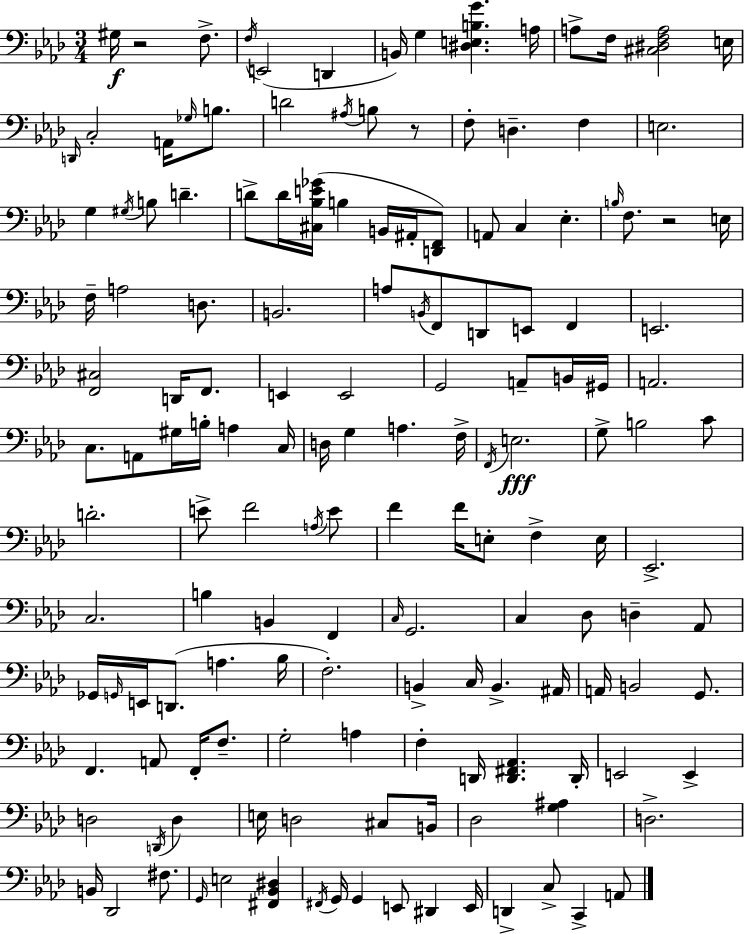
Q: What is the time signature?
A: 3/4